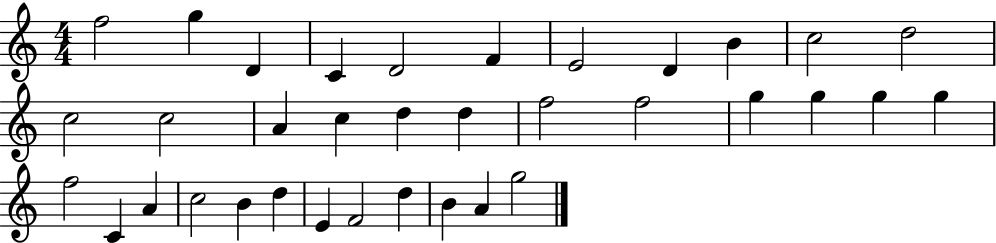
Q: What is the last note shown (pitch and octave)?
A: G5